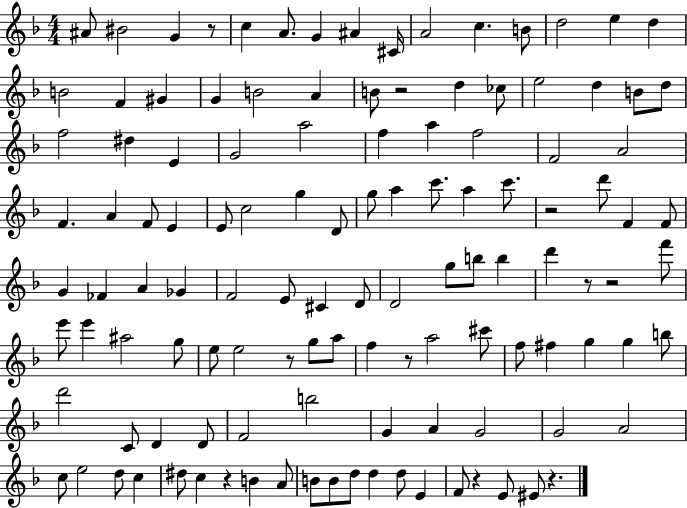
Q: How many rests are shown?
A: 10